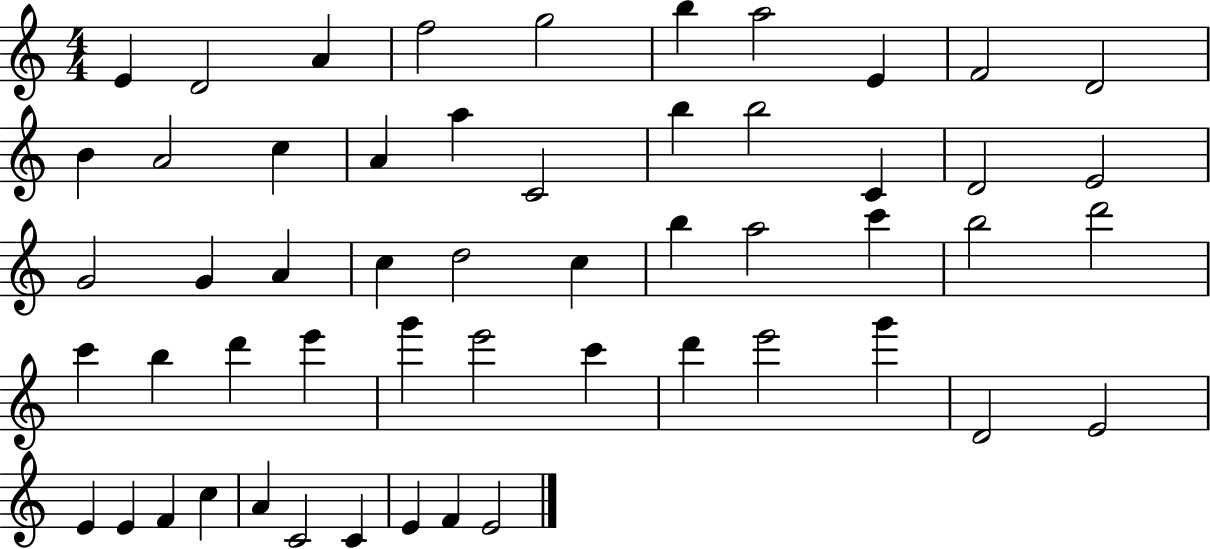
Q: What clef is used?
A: treble